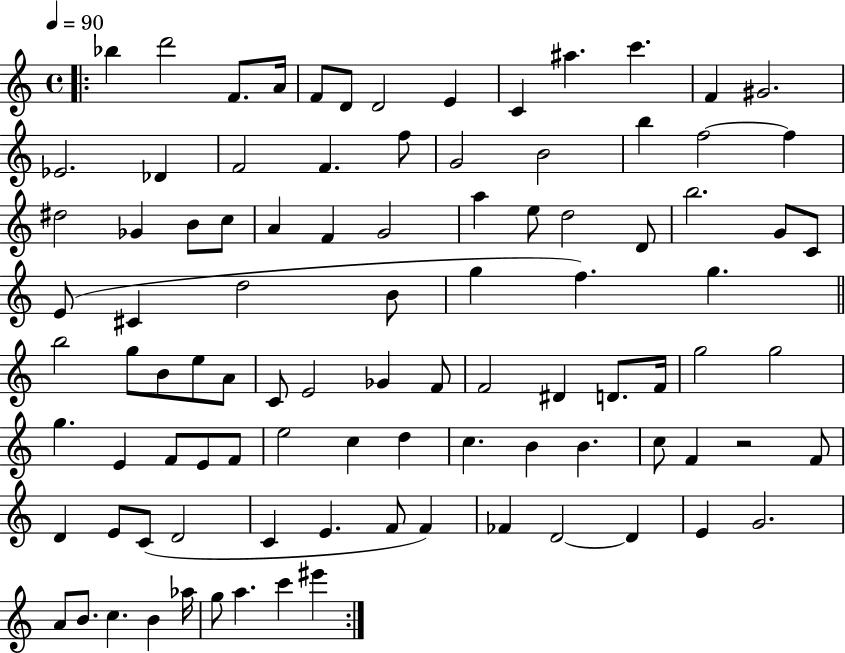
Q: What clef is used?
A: treble